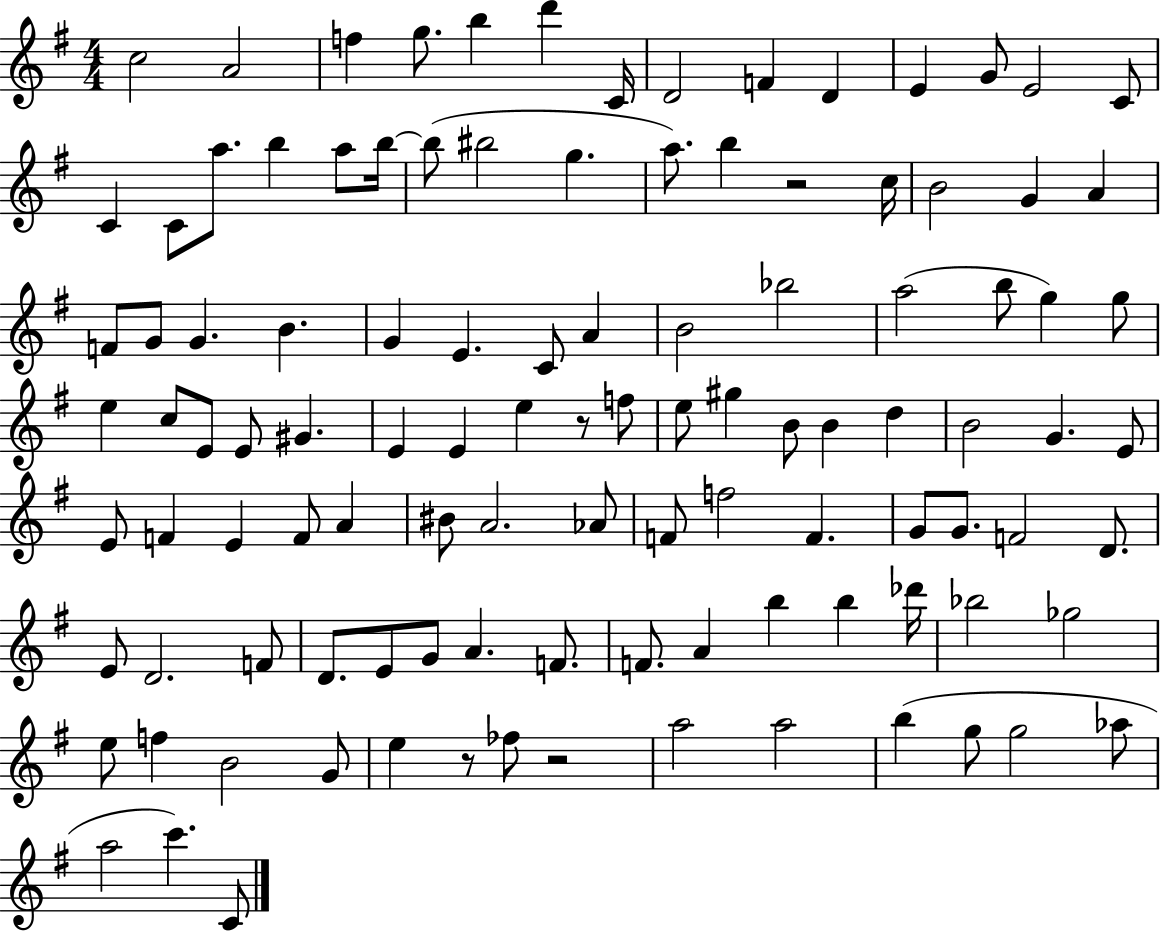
C5/h A4/h F5/q G5/e. B5/q D6/q C4/s D4/h F4/q D4/q E4/q G4/e E4/h C4/e C4/q C4/e A5/e. B5/q A5/e B5/s B5/e B#5/h G5/q. A5/e. B5/q R/h C5/s B4/h G4/q A4/q F4/e G4/e G4/q. B4/q. G4/q E4/q. C4/e A4/q B4/h Bb5/h A5/h B5/e G5/q G5/e E5/q C5/e E4/e E4/e G#4/q. E4/q E4/q E5/q R/e F5/e E5/e G#5/q B4/e B4/q D5/q B4/h G4/q. E4/e E4/e F4/q E4/q F4/e A4/q B#4/e A4/h. Ab4/e F4/e F5/h F4/q. G4/e G4/e. F4/h D4/e. E4/e D4/h. F4/e D4/e. E4/e G4/e A4/q. F4/e. F4/e. A4/q B5/q B5/q Db6/s Bb5/h Gb5/h E5/e F5/q B4/h G4/e E5/q R/e Fb5/e R/h A5/h A5/h B5/q G5/e G5/h Ab5/e A5/h C6/q. C4/e